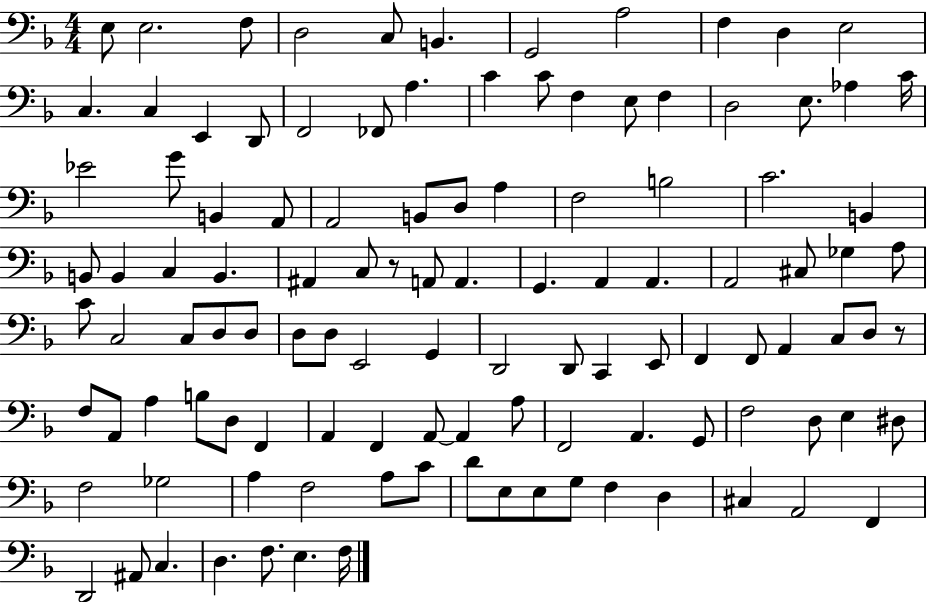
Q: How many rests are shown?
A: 2